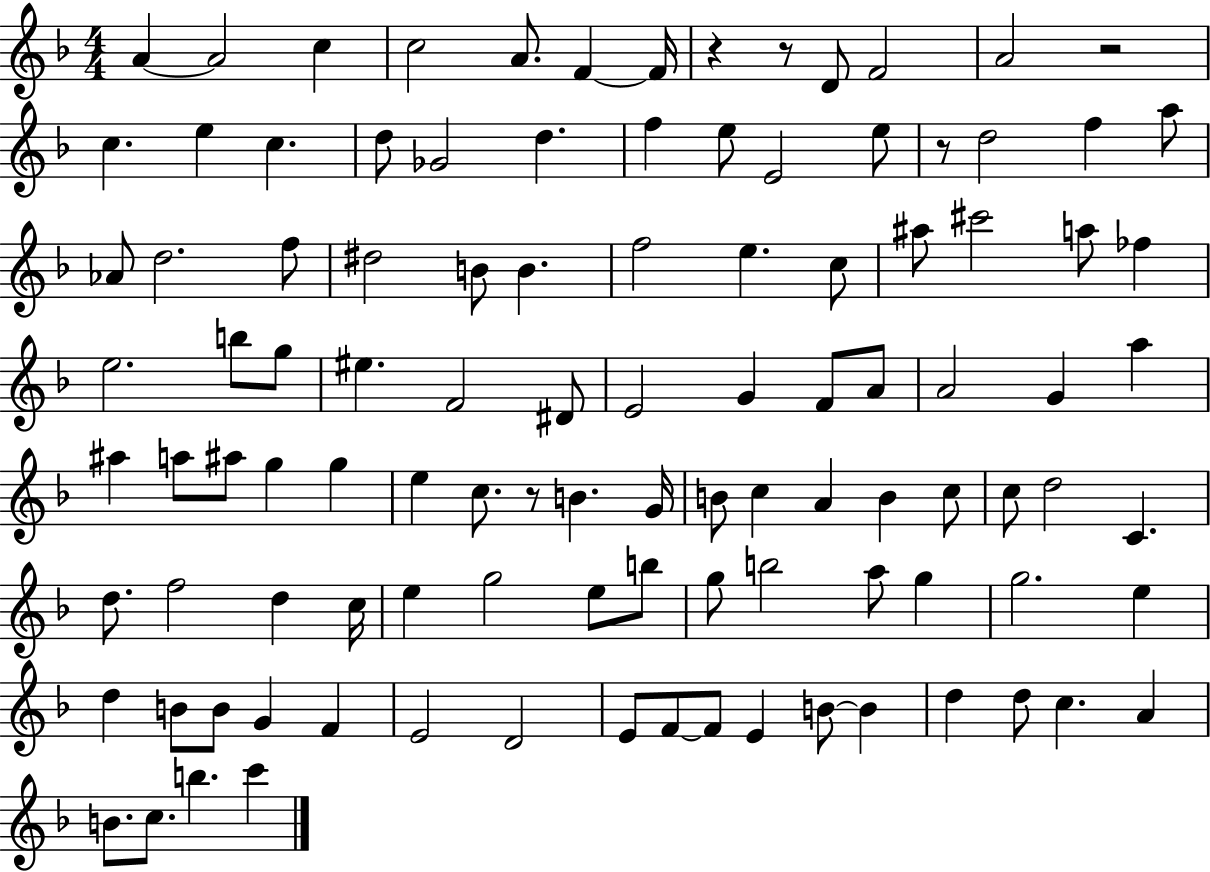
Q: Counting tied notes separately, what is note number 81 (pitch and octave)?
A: D5